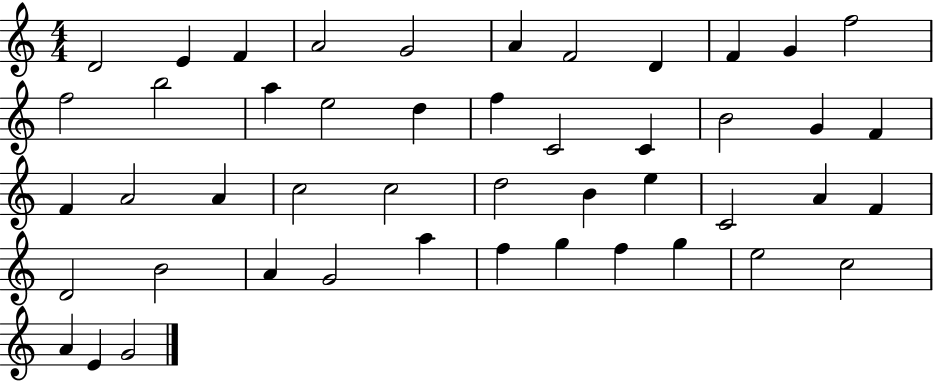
D4/h E4/q F4/q A4/h G4/h A4/q F4/h D4/q F4/q G4/q F5/h F5/h B5/h A5/q E5/h D5/q F5/q C4/h C4/q B4/h G4/q F4/q F4/q A4/h A4/q C5/h C5/h D5/h B4/q E5/q C4/h A4/q F4/q D4/h B4/h A4/q G4/h A5/q F5/q G5/q F5/q G5/q E5/h C5/h A4/q E4/q G4/h